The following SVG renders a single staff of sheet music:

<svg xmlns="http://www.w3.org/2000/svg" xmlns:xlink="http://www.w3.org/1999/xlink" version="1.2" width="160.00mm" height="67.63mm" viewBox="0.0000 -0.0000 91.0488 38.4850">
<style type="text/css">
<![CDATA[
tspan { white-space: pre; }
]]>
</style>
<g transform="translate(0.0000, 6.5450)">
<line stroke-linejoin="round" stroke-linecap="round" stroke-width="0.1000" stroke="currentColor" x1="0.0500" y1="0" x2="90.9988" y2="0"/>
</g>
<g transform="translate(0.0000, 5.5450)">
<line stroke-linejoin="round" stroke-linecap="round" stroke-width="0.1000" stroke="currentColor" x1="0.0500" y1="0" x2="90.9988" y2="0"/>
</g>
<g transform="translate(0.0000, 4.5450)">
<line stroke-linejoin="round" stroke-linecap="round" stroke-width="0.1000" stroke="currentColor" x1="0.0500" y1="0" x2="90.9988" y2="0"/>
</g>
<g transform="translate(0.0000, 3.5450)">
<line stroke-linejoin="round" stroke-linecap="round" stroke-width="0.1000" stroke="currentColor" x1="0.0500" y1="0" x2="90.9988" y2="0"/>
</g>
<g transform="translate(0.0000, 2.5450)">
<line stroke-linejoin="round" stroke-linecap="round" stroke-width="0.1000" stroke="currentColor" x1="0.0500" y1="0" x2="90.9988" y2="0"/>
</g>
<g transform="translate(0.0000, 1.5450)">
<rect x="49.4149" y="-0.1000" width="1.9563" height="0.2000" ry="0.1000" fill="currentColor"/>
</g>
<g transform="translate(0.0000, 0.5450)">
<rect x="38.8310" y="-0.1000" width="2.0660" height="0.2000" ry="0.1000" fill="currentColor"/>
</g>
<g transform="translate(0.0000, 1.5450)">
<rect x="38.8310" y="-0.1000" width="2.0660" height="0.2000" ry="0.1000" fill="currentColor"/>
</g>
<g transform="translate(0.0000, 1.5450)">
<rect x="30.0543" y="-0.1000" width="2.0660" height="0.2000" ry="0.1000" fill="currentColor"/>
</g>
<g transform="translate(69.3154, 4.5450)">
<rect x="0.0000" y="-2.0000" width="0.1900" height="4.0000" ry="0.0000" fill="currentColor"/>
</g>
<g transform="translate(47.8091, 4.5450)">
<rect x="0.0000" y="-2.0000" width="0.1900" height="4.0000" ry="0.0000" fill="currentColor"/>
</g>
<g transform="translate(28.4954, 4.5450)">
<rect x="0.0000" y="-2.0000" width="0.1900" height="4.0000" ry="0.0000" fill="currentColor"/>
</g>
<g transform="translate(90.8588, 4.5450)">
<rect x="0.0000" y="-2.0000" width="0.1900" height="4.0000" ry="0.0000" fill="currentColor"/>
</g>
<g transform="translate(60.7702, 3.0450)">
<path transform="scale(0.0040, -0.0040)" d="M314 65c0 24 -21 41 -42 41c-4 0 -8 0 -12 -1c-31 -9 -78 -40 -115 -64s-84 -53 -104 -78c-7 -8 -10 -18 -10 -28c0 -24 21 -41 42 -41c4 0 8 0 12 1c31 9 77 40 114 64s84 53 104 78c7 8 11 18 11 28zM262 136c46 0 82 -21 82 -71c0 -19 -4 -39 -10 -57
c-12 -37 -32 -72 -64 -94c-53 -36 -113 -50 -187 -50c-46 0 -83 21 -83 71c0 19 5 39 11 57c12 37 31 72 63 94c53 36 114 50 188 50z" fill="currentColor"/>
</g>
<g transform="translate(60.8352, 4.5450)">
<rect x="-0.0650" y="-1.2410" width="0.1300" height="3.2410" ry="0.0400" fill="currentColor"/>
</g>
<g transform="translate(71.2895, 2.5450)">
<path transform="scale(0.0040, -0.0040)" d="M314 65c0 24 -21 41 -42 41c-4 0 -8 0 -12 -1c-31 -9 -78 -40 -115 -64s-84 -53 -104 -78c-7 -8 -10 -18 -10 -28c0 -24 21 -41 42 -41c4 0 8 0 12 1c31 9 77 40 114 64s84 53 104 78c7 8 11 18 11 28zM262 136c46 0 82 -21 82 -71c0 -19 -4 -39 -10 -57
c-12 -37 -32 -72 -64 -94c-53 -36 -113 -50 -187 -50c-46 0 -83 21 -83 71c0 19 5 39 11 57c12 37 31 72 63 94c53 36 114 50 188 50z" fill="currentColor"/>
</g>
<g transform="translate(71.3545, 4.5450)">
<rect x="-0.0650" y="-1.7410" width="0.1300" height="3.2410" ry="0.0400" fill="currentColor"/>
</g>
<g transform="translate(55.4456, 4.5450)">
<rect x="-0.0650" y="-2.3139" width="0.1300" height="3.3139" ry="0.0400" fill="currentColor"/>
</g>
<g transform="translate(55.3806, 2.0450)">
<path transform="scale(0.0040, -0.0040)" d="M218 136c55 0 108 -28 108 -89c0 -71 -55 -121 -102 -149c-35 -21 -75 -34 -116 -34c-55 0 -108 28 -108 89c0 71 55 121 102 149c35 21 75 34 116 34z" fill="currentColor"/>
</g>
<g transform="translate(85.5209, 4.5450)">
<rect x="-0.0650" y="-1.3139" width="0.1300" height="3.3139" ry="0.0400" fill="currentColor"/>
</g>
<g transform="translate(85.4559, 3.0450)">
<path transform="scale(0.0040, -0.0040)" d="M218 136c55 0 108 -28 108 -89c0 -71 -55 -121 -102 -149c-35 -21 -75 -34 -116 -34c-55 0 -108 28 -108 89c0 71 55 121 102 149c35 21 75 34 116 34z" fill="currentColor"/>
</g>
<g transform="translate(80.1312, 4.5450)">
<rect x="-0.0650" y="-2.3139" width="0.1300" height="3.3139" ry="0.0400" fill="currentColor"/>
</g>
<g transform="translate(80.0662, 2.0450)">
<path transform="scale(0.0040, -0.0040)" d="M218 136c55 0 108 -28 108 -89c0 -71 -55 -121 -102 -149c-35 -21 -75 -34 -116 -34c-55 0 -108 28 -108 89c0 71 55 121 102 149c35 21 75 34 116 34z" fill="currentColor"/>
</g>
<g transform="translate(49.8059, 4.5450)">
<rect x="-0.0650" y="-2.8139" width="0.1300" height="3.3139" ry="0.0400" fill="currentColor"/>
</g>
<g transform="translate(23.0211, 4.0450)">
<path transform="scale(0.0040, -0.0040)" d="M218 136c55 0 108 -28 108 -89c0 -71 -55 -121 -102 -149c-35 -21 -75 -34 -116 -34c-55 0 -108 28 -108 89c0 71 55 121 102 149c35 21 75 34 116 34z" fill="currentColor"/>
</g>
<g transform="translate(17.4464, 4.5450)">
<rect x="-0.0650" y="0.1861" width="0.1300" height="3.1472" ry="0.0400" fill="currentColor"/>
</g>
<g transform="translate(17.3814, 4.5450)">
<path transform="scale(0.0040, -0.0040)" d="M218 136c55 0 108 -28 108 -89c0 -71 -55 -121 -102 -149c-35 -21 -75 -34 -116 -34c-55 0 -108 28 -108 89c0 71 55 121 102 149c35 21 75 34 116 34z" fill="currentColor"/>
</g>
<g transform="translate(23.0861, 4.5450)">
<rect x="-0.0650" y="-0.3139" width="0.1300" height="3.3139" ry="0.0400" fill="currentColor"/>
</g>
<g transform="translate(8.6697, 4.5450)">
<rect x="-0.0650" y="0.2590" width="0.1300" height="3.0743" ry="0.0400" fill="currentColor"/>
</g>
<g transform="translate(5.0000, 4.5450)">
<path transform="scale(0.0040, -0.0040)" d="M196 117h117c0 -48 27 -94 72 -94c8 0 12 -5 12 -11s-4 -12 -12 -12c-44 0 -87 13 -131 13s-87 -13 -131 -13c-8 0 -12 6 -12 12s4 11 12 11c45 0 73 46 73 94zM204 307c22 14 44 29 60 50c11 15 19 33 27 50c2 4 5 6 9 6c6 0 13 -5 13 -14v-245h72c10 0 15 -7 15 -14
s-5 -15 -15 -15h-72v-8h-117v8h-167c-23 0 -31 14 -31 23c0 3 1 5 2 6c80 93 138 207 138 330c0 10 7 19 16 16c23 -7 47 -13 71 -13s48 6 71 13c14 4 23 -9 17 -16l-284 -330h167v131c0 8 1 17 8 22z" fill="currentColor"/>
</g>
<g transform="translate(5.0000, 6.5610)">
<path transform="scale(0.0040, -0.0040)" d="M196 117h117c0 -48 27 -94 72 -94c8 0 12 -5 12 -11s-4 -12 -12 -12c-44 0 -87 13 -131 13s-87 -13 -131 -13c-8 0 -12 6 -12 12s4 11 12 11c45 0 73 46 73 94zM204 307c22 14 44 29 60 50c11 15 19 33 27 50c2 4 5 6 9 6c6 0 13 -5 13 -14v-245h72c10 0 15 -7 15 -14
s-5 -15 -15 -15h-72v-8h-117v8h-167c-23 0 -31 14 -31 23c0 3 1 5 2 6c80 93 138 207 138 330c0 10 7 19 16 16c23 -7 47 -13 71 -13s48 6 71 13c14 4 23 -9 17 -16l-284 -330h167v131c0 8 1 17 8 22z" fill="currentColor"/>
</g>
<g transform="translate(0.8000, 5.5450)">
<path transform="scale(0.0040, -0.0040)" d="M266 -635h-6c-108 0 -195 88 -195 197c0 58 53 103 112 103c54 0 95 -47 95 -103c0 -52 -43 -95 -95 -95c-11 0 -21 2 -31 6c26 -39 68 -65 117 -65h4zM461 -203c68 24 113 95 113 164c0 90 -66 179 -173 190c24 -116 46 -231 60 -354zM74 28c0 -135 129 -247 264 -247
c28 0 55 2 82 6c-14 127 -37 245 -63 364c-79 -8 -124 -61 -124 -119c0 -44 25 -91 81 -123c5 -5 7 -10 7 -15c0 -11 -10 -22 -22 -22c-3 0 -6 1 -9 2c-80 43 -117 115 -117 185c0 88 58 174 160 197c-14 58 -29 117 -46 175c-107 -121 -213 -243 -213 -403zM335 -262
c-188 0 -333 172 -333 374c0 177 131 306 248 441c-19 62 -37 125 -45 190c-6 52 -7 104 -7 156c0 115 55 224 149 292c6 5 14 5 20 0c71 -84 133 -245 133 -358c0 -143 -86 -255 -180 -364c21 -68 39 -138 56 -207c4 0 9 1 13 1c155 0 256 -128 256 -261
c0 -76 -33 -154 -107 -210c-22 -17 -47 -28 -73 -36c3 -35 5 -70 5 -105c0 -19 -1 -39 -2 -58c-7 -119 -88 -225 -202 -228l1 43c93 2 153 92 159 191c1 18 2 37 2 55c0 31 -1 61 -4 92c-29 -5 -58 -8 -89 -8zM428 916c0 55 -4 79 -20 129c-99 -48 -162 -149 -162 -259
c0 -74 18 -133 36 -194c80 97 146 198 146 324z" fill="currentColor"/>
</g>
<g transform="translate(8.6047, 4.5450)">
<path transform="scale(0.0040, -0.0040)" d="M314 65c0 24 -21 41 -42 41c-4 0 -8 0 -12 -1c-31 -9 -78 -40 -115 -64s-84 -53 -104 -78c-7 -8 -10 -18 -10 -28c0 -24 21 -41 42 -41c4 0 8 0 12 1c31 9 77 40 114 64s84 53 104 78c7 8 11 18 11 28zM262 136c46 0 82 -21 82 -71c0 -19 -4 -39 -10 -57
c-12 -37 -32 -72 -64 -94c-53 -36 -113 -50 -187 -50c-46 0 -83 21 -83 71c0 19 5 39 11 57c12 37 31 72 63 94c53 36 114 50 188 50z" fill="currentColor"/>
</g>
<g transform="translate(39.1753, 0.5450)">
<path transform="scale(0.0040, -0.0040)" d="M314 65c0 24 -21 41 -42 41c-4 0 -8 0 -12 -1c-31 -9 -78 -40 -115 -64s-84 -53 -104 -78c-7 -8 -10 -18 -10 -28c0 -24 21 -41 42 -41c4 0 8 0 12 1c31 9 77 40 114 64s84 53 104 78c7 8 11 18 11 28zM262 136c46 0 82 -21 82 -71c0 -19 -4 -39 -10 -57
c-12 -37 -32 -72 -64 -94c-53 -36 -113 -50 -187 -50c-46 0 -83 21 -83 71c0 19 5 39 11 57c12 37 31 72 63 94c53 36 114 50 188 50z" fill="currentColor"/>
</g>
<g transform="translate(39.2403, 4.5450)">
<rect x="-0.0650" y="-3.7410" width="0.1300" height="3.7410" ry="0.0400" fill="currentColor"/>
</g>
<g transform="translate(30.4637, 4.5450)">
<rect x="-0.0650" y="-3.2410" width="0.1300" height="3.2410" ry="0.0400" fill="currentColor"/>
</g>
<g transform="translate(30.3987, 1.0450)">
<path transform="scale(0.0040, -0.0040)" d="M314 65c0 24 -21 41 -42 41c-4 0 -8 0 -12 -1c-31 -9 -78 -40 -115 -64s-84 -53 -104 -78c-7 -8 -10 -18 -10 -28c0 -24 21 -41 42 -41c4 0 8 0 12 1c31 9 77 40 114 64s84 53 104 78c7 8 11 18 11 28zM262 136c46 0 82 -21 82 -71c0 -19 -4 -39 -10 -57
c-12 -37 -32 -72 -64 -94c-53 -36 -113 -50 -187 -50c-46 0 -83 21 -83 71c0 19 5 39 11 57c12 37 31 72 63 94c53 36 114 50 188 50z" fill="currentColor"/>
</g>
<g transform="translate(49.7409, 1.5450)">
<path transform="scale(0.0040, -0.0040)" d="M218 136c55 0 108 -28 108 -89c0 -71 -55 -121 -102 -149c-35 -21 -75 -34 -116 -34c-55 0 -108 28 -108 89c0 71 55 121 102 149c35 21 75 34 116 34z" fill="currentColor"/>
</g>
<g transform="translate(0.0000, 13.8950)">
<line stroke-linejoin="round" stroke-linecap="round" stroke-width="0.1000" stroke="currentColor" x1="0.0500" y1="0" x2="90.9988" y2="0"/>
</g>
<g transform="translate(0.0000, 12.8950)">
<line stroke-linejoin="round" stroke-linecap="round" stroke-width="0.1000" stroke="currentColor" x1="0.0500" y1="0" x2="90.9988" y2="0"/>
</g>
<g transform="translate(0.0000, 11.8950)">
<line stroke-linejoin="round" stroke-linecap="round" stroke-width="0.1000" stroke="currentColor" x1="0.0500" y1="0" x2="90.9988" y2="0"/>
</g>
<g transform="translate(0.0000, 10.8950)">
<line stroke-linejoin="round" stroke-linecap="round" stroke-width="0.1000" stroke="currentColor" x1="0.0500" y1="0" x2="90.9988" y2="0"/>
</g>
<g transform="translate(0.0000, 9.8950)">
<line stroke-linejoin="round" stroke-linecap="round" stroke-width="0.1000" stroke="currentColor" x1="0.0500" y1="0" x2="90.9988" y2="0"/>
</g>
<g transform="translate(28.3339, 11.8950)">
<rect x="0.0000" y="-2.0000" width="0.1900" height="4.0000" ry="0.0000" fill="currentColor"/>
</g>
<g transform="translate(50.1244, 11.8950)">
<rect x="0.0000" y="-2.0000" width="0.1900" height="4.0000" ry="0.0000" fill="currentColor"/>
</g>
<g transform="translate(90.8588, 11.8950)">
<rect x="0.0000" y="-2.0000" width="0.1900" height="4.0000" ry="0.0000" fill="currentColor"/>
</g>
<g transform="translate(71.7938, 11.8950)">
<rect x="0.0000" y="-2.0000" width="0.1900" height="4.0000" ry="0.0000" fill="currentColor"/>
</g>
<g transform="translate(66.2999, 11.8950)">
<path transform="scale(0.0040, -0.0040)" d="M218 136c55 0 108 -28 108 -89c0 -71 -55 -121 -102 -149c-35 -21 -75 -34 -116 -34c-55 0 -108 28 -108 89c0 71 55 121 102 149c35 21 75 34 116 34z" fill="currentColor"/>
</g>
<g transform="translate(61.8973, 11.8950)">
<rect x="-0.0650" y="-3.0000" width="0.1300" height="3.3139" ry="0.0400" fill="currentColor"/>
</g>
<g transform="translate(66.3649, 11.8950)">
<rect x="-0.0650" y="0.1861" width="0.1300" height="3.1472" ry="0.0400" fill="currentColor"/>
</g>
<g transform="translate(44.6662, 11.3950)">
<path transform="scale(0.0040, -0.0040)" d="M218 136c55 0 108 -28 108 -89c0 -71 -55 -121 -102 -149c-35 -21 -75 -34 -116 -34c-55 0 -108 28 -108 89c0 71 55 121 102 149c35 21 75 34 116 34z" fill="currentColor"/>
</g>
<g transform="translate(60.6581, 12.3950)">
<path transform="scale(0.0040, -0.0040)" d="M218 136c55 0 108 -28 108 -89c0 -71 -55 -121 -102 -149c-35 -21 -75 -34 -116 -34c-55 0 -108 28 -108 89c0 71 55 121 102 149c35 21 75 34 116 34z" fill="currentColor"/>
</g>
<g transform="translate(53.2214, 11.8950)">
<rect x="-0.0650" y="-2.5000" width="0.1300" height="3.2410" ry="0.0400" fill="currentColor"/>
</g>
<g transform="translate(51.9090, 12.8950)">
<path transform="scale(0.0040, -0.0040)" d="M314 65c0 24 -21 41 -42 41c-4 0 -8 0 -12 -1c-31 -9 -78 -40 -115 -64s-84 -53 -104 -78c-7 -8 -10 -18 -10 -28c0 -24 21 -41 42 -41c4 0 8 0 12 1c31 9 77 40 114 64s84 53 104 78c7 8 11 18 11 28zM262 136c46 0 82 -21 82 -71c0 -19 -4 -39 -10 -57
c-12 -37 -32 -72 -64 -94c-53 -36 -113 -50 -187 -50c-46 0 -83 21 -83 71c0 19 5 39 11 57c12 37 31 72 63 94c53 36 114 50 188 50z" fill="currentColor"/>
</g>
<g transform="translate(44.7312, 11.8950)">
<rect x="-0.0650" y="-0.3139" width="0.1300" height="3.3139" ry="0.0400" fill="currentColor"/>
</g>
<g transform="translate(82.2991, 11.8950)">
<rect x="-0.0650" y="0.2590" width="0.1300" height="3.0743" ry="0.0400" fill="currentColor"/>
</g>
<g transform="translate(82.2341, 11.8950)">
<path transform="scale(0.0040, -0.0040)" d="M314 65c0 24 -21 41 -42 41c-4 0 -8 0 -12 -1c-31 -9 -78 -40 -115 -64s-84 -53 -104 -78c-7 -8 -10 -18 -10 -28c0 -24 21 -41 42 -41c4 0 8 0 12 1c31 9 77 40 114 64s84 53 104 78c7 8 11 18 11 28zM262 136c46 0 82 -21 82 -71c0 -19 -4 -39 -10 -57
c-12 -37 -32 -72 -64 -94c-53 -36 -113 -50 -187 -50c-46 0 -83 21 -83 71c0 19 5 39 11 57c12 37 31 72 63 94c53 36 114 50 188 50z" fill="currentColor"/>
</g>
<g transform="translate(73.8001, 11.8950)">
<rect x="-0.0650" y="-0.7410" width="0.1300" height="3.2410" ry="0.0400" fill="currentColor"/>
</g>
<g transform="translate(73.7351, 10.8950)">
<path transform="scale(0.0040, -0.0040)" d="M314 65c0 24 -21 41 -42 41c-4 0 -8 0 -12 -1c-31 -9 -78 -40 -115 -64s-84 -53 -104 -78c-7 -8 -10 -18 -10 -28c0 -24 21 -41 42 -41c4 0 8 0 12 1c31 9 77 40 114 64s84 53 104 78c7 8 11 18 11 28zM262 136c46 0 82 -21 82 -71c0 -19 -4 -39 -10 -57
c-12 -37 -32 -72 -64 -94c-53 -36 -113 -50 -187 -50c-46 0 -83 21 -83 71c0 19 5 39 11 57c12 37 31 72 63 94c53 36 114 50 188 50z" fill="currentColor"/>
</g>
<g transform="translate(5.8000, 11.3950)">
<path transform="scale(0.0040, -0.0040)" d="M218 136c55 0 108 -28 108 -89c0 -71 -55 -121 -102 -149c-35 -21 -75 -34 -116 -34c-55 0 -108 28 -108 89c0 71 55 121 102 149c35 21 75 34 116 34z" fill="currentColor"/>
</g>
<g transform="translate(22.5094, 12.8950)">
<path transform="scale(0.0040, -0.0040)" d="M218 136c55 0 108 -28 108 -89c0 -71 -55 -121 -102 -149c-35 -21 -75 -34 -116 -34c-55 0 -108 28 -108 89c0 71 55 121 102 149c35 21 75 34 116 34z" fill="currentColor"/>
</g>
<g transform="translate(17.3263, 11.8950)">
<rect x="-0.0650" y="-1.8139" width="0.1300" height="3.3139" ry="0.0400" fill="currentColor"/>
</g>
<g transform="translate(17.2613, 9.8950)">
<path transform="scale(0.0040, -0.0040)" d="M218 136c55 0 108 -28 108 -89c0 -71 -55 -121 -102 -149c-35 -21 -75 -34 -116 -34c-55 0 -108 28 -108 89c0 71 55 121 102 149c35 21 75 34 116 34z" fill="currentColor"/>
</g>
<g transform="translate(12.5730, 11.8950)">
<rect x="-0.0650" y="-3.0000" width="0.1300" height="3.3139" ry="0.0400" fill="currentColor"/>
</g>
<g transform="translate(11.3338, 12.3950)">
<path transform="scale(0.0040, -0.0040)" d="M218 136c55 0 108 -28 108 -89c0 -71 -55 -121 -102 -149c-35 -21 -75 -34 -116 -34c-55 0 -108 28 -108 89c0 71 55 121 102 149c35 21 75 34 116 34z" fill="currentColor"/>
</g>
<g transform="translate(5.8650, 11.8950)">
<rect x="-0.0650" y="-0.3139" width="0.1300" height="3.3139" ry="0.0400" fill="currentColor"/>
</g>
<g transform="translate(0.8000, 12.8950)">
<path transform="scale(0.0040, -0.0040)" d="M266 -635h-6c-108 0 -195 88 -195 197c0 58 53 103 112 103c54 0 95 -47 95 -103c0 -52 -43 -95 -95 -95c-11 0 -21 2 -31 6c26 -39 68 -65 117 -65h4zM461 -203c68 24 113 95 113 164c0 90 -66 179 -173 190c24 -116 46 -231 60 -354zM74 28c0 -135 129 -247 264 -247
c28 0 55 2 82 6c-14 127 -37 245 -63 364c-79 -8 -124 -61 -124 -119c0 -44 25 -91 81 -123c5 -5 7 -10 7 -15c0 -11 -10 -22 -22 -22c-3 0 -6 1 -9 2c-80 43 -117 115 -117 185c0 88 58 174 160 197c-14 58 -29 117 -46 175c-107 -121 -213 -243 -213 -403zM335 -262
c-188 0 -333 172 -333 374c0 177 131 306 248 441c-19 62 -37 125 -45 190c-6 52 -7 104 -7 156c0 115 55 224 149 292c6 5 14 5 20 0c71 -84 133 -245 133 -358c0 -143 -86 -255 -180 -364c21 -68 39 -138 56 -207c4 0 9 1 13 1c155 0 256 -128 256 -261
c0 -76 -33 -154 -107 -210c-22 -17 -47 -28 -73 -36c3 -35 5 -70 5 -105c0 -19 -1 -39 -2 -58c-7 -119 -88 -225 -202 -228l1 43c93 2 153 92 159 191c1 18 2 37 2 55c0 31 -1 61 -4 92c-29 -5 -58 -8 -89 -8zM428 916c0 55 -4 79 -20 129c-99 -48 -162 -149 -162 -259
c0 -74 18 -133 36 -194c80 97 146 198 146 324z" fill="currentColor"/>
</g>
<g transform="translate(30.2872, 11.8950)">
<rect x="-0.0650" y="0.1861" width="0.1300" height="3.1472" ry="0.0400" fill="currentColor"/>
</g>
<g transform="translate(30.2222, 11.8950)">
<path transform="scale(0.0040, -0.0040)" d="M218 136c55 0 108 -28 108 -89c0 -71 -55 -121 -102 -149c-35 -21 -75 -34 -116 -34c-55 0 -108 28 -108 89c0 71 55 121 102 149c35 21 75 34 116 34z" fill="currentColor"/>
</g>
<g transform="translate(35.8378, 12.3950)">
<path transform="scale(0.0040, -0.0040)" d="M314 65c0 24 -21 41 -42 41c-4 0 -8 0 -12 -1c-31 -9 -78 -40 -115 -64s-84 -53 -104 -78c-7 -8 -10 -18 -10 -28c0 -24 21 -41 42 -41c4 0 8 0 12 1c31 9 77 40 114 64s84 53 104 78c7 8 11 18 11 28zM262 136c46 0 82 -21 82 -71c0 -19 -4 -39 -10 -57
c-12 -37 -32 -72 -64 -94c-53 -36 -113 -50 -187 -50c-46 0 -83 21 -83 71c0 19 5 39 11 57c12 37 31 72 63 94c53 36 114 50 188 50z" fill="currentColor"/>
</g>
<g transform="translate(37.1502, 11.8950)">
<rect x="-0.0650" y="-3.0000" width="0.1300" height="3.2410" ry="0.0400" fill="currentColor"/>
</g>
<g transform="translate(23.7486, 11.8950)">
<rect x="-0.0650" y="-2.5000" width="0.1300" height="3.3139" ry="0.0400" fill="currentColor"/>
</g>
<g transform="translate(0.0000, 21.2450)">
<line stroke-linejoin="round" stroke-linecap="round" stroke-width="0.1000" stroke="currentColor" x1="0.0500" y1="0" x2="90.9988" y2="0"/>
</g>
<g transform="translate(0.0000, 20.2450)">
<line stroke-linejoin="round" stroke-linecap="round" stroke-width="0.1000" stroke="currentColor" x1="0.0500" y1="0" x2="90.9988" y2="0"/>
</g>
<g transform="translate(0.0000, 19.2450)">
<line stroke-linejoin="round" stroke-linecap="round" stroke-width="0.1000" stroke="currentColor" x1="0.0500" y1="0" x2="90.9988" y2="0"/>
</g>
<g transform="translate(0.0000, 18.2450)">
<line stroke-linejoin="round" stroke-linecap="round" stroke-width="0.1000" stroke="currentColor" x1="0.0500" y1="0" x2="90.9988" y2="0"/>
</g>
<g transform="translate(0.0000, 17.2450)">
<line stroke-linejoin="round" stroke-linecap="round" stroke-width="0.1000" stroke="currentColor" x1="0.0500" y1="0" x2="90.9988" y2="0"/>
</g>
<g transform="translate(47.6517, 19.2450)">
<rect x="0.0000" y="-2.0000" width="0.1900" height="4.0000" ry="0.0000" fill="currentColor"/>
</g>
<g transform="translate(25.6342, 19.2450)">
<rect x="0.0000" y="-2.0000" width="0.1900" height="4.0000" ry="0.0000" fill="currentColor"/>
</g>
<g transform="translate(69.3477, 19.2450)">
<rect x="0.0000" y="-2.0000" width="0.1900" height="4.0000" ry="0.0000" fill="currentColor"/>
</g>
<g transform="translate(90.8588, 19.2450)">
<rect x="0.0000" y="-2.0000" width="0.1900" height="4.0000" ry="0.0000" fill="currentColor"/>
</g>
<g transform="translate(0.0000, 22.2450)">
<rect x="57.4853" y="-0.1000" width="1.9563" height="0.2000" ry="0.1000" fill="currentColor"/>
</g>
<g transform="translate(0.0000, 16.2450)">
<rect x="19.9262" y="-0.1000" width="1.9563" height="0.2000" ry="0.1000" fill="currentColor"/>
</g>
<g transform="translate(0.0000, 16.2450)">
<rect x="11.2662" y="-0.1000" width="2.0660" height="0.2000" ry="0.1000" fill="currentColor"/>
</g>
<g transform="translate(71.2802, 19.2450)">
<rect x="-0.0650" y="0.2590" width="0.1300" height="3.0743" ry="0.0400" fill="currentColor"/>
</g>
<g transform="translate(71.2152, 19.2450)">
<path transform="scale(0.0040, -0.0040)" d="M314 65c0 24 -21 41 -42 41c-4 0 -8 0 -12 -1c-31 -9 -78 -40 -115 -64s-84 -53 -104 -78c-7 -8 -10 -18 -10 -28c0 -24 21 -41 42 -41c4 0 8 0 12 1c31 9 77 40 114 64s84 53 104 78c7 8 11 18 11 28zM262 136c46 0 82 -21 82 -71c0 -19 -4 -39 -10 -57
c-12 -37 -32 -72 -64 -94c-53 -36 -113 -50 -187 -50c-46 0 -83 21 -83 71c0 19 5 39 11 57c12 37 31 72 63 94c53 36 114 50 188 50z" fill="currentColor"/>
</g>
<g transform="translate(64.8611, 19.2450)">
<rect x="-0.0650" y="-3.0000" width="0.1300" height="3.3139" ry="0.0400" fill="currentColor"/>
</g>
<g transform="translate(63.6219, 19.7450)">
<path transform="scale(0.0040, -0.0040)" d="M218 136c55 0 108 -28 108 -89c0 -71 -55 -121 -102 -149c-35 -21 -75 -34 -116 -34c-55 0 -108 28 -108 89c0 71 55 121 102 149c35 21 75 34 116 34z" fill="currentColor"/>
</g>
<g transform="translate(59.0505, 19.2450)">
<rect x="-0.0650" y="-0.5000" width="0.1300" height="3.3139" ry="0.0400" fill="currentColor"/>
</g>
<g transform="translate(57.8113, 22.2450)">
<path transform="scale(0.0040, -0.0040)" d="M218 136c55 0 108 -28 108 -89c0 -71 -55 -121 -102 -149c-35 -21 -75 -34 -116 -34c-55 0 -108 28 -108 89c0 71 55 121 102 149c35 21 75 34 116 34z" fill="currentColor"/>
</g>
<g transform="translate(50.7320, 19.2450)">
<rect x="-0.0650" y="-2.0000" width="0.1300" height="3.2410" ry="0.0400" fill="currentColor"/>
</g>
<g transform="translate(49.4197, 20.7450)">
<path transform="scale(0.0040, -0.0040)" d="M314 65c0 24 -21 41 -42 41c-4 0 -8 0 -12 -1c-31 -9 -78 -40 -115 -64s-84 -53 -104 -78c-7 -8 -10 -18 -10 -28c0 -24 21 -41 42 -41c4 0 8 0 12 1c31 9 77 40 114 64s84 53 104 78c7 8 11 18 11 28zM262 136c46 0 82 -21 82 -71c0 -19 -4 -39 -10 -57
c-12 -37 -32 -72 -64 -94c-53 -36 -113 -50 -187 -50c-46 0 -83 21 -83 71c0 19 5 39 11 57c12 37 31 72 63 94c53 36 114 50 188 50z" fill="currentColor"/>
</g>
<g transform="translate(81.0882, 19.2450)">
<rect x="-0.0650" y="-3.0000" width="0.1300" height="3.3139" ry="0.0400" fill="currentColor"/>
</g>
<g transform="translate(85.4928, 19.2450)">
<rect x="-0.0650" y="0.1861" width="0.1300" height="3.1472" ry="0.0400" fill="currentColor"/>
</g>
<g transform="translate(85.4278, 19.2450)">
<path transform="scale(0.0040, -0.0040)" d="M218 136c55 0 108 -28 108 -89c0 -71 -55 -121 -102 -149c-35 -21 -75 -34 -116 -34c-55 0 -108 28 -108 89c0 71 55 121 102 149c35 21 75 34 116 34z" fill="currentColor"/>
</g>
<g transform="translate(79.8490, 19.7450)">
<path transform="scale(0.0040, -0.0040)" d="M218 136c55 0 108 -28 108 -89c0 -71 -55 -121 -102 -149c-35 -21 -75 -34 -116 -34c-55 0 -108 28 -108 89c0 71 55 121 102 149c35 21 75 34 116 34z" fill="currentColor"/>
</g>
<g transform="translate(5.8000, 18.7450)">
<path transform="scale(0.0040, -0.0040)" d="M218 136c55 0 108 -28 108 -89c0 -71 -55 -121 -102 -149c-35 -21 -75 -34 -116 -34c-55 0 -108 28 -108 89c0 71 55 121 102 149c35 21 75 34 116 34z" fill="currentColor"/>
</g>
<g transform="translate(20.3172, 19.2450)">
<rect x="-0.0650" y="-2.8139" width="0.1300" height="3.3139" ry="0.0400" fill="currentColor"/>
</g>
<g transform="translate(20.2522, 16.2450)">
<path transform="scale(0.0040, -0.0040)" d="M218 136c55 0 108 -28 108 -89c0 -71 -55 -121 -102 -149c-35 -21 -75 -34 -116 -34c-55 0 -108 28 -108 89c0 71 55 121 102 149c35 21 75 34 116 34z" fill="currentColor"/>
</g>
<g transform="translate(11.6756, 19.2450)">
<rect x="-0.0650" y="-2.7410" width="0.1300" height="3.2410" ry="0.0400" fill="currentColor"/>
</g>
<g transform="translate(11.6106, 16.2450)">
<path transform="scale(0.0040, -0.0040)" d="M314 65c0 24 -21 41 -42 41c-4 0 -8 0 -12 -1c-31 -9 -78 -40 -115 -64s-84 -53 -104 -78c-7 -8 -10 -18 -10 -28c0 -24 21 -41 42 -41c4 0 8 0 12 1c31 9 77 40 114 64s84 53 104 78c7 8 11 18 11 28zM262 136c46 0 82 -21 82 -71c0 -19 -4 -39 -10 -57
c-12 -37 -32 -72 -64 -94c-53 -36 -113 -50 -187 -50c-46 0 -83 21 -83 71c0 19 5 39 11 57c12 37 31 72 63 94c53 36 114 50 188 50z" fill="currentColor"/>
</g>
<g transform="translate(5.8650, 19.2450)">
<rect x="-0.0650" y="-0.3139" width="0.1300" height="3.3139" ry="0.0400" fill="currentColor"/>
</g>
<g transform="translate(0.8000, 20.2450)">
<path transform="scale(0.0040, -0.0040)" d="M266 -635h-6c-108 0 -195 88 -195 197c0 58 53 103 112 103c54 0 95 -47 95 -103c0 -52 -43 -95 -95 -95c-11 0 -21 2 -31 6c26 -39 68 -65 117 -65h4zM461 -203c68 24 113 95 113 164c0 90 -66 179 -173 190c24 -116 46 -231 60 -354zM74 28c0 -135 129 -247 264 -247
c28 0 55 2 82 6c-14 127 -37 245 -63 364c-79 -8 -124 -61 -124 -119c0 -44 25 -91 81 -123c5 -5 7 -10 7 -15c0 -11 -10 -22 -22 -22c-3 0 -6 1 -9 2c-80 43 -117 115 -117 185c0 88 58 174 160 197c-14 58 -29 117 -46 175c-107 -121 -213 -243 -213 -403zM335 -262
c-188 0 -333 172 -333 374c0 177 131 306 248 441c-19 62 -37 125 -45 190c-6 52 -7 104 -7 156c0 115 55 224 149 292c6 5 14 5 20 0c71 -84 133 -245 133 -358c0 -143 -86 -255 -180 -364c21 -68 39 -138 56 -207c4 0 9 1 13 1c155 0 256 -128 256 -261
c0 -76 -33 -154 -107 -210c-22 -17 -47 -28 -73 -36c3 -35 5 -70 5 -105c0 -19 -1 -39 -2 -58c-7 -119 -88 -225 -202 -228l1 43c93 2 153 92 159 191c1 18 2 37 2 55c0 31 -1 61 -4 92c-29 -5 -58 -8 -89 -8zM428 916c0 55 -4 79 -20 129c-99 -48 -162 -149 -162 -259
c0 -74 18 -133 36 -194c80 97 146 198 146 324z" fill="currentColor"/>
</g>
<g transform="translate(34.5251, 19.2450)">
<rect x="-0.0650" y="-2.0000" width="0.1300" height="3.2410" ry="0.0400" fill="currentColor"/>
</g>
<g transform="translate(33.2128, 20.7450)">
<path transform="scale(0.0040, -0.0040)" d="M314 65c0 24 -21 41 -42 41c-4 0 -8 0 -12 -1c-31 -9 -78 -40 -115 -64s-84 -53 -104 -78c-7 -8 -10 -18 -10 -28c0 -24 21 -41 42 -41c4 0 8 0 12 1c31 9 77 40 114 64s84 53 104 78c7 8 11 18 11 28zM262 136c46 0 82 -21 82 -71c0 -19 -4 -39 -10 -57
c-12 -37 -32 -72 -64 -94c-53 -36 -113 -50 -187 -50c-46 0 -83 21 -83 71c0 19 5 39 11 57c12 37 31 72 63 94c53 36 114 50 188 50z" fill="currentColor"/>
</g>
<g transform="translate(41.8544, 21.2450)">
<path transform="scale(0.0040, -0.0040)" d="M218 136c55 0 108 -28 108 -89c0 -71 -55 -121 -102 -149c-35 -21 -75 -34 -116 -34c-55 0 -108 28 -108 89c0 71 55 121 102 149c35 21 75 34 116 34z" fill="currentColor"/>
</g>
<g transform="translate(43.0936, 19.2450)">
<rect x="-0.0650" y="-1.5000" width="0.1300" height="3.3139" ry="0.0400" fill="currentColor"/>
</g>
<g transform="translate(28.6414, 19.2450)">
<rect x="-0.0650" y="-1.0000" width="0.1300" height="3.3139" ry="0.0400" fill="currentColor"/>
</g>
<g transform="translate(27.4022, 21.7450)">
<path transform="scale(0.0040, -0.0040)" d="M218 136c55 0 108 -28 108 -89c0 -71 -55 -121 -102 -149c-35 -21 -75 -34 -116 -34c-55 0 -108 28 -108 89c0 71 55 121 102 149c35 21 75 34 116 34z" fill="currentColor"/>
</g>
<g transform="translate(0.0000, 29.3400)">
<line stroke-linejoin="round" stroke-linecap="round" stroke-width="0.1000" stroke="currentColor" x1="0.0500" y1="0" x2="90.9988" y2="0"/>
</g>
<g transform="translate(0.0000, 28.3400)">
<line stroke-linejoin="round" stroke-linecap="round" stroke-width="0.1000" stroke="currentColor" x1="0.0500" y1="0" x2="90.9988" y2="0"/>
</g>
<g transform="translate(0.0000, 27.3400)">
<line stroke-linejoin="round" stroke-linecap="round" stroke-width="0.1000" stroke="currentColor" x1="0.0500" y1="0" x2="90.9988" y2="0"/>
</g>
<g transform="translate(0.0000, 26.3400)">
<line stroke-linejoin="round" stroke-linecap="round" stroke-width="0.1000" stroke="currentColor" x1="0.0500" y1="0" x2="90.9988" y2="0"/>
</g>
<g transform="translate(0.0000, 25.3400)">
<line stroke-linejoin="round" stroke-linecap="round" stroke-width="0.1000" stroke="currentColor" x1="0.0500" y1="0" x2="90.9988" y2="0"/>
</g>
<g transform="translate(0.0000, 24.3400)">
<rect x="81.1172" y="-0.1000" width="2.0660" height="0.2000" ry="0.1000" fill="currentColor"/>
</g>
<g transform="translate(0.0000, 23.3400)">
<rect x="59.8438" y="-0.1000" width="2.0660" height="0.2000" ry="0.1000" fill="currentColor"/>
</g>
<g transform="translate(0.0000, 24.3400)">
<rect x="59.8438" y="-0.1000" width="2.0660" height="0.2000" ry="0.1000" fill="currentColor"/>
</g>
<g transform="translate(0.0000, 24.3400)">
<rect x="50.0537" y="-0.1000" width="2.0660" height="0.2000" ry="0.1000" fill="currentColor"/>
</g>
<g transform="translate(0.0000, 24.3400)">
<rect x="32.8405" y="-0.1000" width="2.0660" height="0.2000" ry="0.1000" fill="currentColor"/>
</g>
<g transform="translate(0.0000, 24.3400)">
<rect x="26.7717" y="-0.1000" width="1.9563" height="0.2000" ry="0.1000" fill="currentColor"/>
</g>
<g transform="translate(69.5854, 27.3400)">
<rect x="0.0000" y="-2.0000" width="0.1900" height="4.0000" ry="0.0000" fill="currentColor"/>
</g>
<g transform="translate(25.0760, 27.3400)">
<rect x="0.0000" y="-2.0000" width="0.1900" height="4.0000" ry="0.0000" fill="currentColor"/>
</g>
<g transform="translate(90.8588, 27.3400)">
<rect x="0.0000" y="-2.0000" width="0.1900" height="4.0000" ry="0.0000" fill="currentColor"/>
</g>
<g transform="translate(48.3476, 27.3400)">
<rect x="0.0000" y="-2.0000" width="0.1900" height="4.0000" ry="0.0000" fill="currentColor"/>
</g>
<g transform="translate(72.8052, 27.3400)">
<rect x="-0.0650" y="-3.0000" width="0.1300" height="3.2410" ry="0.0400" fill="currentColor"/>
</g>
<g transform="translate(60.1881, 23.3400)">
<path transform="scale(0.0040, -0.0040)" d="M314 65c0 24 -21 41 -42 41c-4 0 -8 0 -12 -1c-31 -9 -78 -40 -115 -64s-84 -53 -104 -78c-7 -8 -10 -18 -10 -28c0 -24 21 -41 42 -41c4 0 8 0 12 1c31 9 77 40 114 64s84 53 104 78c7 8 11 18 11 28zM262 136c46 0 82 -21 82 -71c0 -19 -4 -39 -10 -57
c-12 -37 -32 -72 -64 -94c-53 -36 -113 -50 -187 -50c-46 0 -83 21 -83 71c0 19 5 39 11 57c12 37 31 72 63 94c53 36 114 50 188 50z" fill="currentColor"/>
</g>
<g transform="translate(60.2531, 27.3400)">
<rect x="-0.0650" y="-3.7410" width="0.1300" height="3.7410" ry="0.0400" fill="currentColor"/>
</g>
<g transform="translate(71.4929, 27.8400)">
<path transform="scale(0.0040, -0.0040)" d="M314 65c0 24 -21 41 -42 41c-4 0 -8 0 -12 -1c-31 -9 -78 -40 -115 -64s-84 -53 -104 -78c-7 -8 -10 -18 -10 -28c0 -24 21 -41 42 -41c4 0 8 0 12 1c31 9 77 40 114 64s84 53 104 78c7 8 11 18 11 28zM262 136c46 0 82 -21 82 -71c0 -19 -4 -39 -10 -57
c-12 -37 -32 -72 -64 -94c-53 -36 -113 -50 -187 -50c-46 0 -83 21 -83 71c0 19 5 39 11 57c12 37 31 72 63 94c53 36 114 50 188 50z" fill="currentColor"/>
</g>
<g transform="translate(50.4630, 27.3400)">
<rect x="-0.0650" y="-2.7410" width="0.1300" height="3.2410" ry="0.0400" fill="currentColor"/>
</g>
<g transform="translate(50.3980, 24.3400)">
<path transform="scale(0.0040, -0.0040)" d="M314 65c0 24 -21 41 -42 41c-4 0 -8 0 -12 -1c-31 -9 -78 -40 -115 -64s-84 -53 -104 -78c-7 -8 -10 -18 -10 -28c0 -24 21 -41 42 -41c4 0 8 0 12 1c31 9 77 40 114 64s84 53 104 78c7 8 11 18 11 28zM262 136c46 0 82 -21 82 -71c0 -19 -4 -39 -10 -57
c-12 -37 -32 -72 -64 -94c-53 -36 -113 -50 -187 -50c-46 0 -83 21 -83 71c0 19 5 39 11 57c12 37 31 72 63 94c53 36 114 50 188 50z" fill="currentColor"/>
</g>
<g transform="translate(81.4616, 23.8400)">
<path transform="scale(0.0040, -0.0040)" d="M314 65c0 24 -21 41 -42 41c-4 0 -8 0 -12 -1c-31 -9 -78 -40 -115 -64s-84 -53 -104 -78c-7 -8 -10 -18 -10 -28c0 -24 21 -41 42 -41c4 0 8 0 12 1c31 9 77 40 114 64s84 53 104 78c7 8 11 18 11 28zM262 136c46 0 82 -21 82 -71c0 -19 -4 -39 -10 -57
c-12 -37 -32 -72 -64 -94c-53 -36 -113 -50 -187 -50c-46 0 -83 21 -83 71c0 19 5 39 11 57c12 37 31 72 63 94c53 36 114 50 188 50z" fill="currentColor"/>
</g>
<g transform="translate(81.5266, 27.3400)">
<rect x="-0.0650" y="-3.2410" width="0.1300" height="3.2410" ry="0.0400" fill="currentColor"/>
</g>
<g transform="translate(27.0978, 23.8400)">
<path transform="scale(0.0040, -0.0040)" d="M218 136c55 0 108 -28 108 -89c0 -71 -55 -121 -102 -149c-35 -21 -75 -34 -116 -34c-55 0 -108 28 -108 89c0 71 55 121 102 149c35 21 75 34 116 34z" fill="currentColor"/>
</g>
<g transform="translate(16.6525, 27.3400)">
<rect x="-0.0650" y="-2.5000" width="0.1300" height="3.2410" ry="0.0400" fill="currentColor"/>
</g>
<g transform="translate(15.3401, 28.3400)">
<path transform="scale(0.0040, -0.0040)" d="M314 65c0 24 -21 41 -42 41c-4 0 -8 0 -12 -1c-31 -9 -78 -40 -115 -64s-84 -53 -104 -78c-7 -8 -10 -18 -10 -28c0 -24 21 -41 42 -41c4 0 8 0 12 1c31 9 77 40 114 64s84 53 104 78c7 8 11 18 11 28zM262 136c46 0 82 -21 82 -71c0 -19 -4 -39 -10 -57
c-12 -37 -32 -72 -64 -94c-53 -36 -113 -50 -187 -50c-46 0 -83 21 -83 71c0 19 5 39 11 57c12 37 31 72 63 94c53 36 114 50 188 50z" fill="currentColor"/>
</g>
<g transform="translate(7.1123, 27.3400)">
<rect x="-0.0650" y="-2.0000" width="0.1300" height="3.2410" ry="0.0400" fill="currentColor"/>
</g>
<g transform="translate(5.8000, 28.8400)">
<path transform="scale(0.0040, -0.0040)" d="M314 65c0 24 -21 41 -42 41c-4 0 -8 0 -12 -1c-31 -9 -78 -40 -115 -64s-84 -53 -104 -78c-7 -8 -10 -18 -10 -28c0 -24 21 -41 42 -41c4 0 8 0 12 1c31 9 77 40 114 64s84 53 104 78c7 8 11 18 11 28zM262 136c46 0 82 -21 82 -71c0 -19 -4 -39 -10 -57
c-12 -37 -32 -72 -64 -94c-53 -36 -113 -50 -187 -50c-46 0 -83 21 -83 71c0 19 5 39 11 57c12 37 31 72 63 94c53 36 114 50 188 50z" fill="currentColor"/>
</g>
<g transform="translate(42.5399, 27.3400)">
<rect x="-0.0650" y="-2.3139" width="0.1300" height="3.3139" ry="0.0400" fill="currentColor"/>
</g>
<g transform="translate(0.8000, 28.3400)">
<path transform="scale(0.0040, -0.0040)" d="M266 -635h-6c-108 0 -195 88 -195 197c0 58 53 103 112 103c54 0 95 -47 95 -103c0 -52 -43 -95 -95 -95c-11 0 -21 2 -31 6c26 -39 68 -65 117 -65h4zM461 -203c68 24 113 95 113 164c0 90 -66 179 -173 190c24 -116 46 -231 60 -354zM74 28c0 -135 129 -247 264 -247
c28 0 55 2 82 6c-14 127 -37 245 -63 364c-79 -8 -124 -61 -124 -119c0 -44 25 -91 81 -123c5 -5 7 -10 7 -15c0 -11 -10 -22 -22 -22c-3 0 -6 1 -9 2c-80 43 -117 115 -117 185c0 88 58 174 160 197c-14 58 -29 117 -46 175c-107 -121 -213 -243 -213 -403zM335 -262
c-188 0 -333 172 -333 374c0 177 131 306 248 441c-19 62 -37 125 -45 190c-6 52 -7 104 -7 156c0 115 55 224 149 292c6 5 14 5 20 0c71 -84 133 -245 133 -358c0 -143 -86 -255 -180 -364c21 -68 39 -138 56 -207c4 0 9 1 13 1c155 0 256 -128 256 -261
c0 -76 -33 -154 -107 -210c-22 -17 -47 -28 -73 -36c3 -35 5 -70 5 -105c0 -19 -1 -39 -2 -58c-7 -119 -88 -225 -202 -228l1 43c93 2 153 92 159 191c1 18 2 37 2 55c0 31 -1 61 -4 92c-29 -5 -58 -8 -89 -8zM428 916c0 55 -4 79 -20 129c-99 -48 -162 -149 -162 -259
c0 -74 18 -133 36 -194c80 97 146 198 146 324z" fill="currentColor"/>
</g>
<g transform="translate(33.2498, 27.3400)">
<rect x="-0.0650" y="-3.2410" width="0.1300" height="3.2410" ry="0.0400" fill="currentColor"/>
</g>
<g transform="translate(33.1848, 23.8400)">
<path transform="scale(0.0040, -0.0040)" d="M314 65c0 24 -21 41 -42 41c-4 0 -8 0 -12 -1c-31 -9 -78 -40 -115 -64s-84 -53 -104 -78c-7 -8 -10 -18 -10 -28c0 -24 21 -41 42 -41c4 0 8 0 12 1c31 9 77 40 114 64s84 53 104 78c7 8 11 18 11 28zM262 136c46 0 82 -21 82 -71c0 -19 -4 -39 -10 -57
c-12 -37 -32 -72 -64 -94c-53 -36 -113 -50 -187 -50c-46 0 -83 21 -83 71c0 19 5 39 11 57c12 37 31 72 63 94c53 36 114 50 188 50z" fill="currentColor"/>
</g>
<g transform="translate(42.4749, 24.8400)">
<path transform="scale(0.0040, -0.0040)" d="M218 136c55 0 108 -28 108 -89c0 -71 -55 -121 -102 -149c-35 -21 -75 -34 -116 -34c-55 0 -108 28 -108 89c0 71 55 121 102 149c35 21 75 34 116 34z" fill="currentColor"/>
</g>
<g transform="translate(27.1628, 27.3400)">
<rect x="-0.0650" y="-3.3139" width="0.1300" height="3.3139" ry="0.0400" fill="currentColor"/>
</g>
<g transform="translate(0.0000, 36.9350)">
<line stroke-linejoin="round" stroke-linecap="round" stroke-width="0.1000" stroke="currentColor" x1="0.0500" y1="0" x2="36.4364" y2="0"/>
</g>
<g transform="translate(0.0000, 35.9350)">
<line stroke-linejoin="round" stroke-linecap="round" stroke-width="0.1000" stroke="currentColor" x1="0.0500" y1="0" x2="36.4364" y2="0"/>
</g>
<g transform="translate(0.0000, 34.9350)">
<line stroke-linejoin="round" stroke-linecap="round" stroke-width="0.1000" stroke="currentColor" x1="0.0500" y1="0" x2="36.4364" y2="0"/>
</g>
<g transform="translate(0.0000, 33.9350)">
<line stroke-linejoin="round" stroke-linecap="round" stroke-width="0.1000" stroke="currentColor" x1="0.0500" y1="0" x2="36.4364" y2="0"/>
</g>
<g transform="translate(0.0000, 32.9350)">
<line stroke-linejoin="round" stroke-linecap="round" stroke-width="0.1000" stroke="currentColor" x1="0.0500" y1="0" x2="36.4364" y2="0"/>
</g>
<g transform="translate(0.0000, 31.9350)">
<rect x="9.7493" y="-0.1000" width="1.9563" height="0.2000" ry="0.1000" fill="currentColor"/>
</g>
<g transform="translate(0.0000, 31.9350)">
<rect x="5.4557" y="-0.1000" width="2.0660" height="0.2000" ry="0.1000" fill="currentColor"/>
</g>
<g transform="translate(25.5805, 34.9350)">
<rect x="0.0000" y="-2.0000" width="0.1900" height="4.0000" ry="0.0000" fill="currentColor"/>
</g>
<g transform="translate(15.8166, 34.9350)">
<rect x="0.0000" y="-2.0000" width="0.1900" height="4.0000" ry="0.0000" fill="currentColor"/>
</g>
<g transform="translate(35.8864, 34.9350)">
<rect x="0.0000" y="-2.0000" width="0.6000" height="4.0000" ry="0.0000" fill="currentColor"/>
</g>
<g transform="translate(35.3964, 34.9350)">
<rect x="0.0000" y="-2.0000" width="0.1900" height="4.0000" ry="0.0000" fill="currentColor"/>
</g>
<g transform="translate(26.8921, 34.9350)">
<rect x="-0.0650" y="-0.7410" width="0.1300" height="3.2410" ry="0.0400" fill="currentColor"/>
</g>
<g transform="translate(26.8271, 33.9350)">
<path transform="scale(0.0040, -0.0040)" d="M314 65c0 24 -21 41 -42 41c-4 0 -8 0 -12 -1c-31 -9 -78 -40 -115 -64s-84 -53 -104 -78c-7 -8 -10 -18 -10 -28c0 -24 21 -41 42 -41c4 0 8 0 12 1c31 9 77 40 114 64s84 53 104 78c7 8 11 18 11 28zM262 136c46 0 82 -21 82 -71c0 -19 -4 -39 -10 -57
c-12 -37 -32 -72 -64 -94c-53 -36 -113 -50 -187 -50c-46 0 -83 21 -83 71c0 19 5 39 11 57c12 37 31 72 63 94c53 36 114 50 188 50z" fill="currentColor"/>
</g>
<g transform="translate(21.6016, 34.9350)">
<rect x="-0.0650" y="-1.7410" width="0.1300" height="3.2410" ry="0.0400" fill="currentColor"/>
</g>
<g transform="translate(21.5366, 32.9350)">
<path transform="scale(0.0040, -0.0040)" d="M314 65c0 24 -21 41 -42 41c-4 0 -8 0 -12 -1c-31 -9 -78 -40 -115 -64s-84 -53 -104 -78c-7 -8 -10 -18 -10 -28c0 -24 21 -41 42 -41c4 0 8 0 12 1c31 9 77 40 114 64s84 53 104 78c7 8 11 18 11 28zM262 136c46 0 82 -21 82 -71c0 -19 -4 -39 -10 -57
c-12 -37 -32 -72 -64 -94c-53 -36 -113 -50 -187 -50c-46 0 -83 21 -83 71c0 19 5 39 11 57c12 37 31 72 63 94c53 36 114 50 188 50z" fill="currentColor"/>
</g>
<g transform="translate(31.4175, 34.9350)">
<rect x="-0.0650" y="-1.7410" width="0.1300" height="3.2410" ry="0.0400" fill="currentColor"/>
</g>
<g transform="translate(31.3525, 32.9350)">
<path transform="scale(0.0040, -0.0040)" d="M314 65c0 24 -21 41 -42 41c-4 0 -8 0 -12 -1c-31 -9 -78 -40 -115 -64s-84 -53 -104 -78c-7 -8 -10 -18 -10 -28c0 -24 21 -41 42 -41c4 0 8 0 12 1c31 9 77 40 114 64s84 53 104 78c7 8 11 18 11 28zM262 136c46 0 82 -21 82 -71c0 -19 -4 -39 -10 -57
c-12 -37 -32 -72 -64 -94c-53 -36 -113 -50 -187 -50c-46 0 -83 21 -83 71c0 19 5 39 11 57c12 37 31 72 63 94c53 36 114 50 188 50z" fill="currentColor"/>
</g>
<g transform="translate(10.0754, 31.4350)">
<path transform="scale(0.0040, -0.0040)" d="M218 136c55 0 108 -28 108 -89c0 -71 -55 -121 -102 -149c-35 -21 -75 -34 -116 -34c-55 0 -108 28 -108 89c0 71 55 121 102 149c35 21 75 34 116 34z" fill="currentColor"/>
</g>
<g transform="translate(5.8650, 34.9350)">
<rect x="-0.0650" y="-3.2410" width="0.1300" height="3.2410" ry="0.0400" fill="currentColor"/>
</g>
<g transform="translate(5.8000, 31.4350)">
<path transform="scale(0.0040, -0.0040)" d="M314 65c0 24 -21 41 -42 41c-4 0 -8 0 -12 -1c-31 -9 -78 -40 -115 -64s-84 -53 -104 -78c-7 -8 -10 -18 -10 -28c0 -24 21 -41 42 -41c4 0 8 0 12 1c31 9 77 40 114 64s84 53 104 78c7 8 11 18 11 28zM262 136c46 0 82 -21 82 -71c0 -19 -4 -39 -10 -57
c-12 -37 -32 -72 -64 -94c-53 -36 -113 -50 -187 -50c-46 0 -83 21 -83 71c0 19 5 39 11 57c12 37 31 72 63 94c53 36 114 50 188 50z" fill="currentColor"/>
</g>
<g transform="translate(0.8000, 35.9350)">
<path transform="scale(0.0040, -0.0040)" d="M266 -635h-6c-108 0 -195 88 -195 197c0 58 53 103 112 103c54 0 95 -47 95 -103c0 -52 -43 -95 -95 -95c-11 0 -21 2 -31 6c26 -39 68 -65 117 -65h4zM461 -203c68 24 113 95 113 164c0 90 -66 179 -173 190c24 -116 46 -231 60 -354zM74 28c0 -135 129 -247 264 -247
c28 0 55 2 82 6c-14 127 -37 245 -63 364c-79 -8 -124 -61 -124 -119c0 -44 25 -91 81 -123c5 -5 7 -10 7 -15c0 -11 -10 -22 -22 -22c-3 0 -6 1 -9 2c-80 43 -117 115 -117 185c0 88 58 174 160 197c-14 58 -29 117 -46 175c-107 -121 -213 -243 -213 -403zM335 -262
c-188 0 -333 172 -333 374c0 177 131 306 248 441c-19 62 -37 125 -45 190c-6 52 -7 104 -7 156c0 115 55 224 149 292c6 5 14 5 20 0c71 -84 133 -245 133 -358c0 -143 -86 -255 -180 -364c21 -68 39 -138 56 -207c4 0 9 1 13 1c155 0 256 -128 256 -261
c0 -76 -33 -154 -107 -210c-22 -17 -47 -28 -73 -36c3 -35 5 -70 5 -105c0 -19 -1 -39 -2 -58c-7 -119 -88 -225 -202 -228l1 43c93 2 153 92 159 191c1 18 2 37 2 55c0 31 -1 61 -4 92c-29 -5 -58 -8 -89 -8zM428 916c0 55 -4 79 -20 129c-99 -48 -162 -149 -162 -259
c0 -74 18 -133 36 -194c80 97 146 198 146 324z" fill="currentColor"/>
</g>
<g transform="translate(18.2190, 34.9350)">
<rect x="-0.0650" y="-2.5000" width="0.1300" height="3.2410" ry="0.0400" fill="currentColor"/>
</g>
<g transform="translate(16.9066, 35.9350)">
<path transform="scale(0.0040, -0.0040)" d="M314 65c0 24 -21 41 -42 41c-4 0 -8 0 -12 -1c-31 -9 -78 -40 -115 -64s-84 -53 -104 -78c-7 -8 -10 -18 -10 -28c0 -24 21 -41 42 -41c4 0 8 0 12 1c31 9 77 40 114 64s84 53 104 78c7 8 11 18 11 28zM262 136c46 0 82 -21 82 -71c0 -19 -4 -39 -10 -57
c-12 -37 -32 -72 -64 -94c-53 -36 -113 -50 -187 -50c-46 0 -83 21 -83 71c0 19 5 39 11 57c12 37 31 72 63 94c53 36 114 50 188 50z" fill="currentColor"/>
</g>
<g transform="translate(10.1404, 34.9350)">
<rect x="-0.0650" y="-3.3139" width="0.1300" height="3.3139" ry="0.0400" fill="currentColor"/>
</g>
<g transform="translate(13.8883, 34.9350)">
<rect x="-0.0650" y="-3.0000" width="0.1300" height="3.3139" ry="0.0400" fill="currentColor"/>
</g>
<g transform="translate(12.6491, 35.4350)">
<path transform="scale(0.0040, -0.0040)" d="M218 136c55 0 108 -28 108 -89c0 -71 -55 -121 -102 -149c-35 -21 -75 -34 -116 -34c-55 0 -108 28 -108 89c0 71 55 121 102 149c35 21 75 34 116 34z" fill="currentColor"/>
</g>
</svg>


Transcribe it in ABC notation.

X:1
T:
M:4/4
L:1/8
K:C
B4 B2 c2 | b4 c'4 | a2 g2 e4 | f4 g2 e2 |
c2 A2 f2 G2 | B2 A4 c2 | G4 A2 B2 | d4 B4 |
c2 a4 a2 | D2 F4 E2 | F4 C2 A2 | B4 A2 B2 |
F4 G4 | b2 b4 g2 | a4 c'4 | A4 b4 |
b4 b2 A2 | G4 f4 | d4 f4 |]